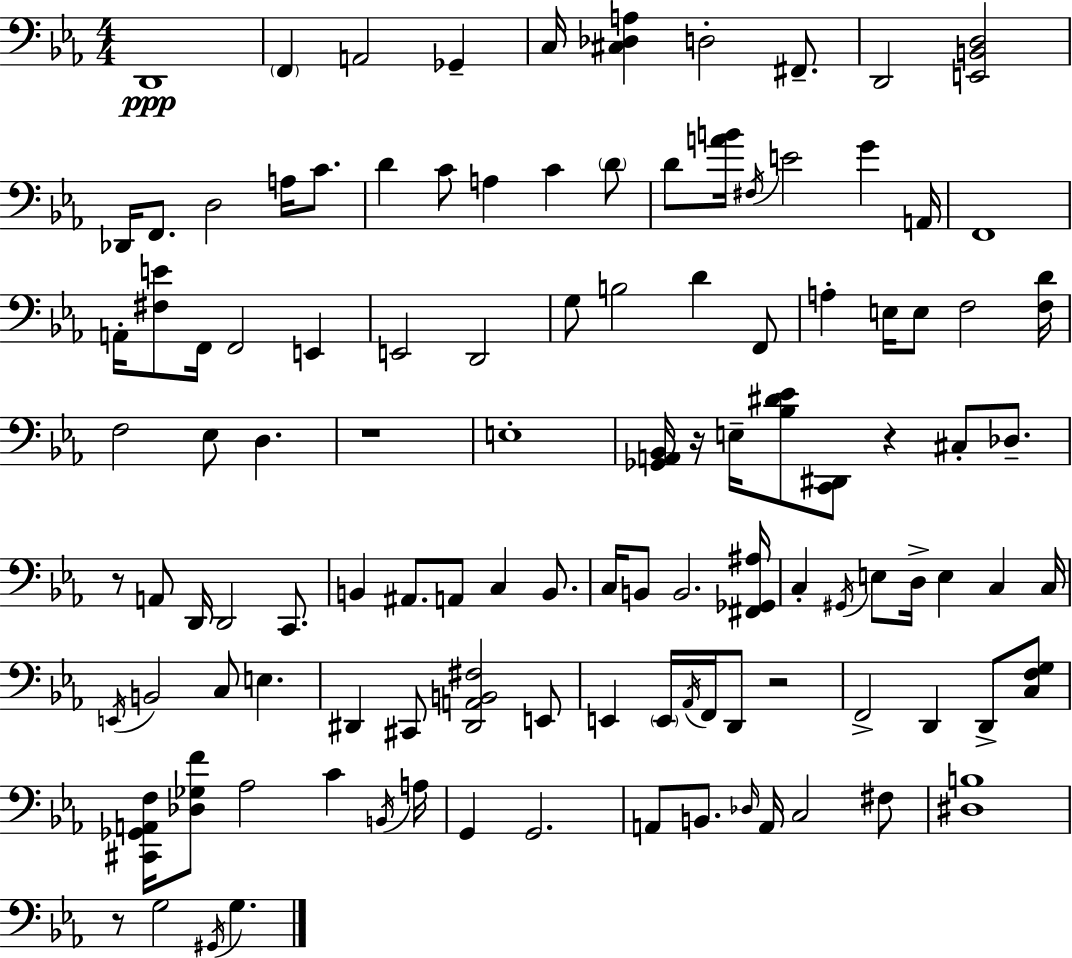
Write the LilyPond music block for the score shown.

{
  \clef bass
  \numericTimeSignature
  \time 4/4
  \key ees \major
  d,1\ppp | \parenthesize f,4 a,2 ges,4-- | c16 <cis des a>4 d2-. fis,8.-- | d,2 <e, b, d>2 | \break des,16 f,8. d2 a16 c'8. | d'4 c'8 a4 c'4 \parenthesize d'8 | d'8 <a' b'>16 \acciaccatura { fis16 } e'2 g'4 a,16 | f,1 | \break a,16-. <fis e'>8 f,16 f,2 e,4 | e,2 d,2 | g8 b2 d'4 f,8 | a4-. e16 e8 f2 <f d'>16 | \break f2 ees8 d4. | r1 | e1-. | <ges, a, bes,>16 r16 e16-- <bes dis' ees'>8 <c, dis,>8 r4 cis8-. des8.-- | \break r8 a,8 d,16 d,2 c,8. | b,4 ais,8. a,8 c4 b,8. | c16 b,8 b,2. <fis, ges, ais>16 | c4-. \acciaccatura { gis,16 } e8 d16-> e4 c4 c16 | \break \acciaccatura { e,16 } b,2 c8 e4. | dis,4 cis,8 <dis, a, b, fis>2 e,8 | e,4 \parenthesize e,16 \acciaccatura { aes,16 } f,16 d,8 r2 | f,2-> d,4 d,8-> <c f g>8 | \break <cis, ges, a, f>16 <des ges f'>8 aes2 c'4 \acciaccatura { b,16 } a16 | g,4 g,2. | a,8 b,8. \grace { des16 } a,16 c2 fis8 | <dis b>1 | \break r8 g2 \acciaccatura { gis,16 } g4. | \bar "|."
}